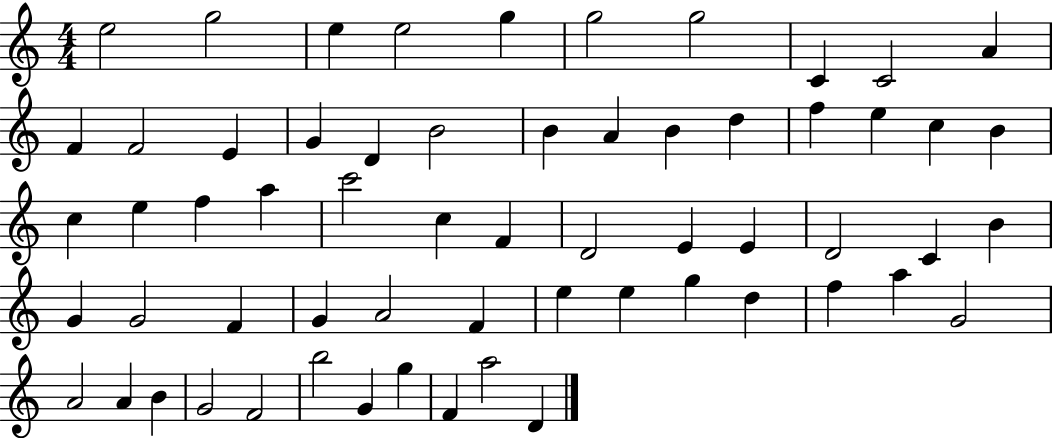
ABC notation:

X:1
T:
M:4/4
L:1/8
K:C
e4 g4 | e2 e4 g2 | g4 g4 | C2 C4 A2 |
F2 F4 E2 | G2 D2 B4 | B2 A2 B2 d2 | f2 e2 c2 B2 |
c2 e2 f2 a2 | c'4 c2 F2 | D4 E2 E2 | D4 C2 B2 |
G2 G4 F2 | G2 A4 F2 | e2 e2 g2 d2 | f2 a2 G4 |
A4 A2 B2 | G4 F4 | b4 G2 g2 | F2 a4 D2 |]